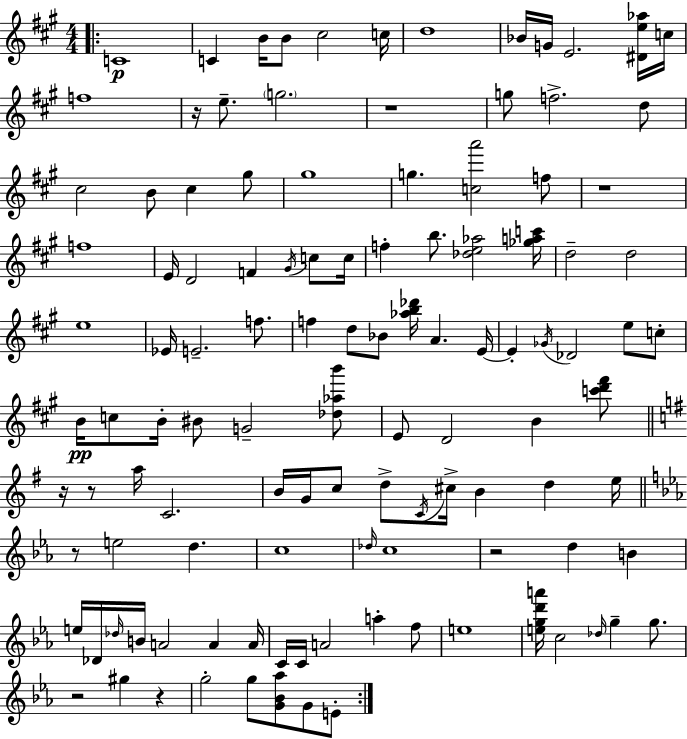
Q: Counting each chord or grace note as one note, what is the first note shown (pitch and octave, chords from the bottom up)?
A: C4